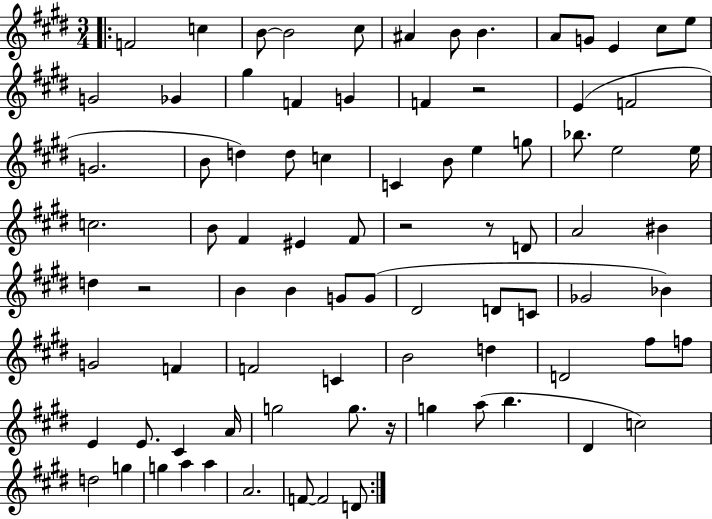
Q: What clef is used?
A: treble